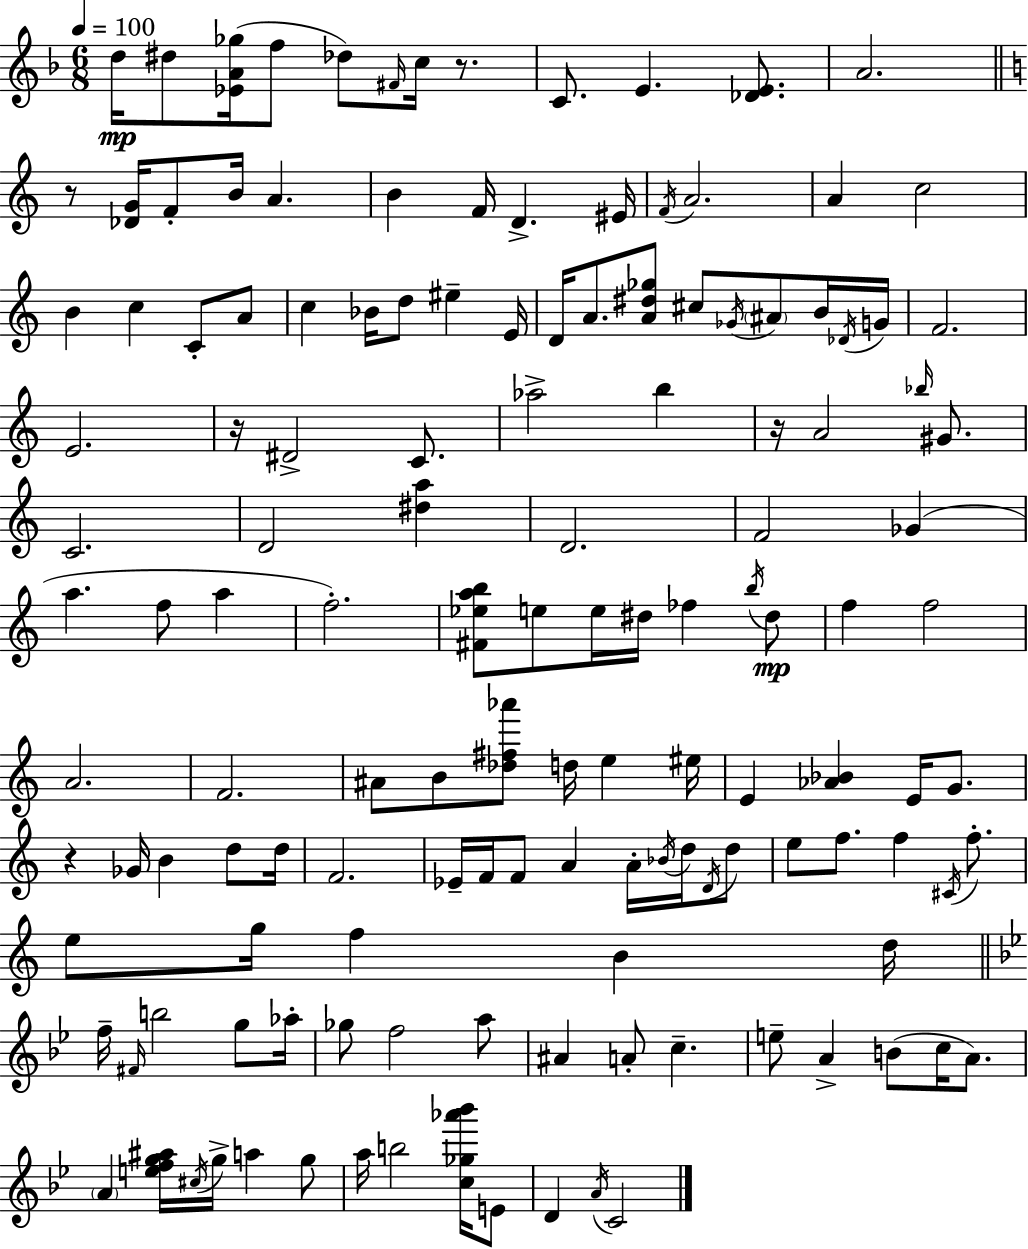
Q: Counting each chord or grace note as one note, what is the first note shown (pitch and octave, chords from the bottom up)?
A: D5